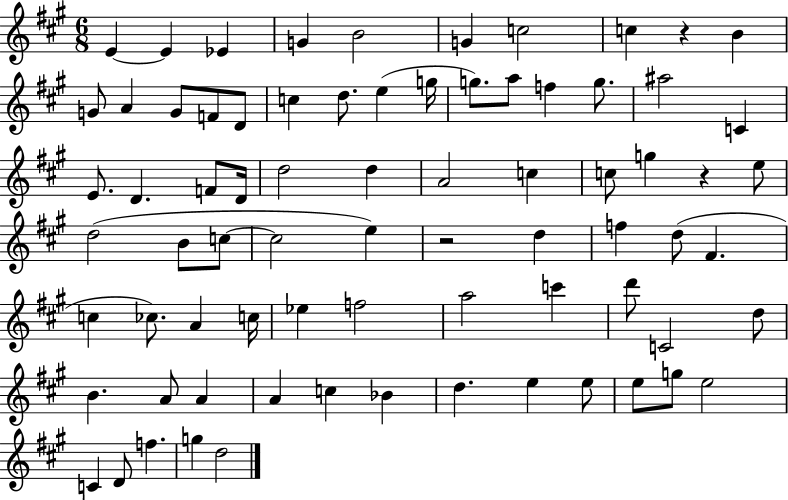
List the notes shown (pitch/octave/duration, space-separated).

E4/q E4/q Eb4/q G4/q B4/h G4/q C5/h C5/q R/q B4/q G4/e A4/q G4/e F4/e D4/e C5/q D5/e. E5/q G5/s G5/e. A5/e F5/q G5/e. A#5/h C4/q E4/e. D4/q. F4/e D4/s D5/h D5/q A4/h C5/q C5/e G5/q R/q E5/e D5/h B4/e C5/e C5/h E5/q R/h D5/q F5/q D5/e F#4/q. C5/q Cb5/e. A4/q C5/s Eb5/q F5/h A5/h C6/q D6/e C4/h D5/e B4/q. A4/e A4/q A4/q C5/q Bb4/q D5/q. E5/q E5/e E5/e G5/e E5/h C4/q D4/e F5/q. G5/q D5/h